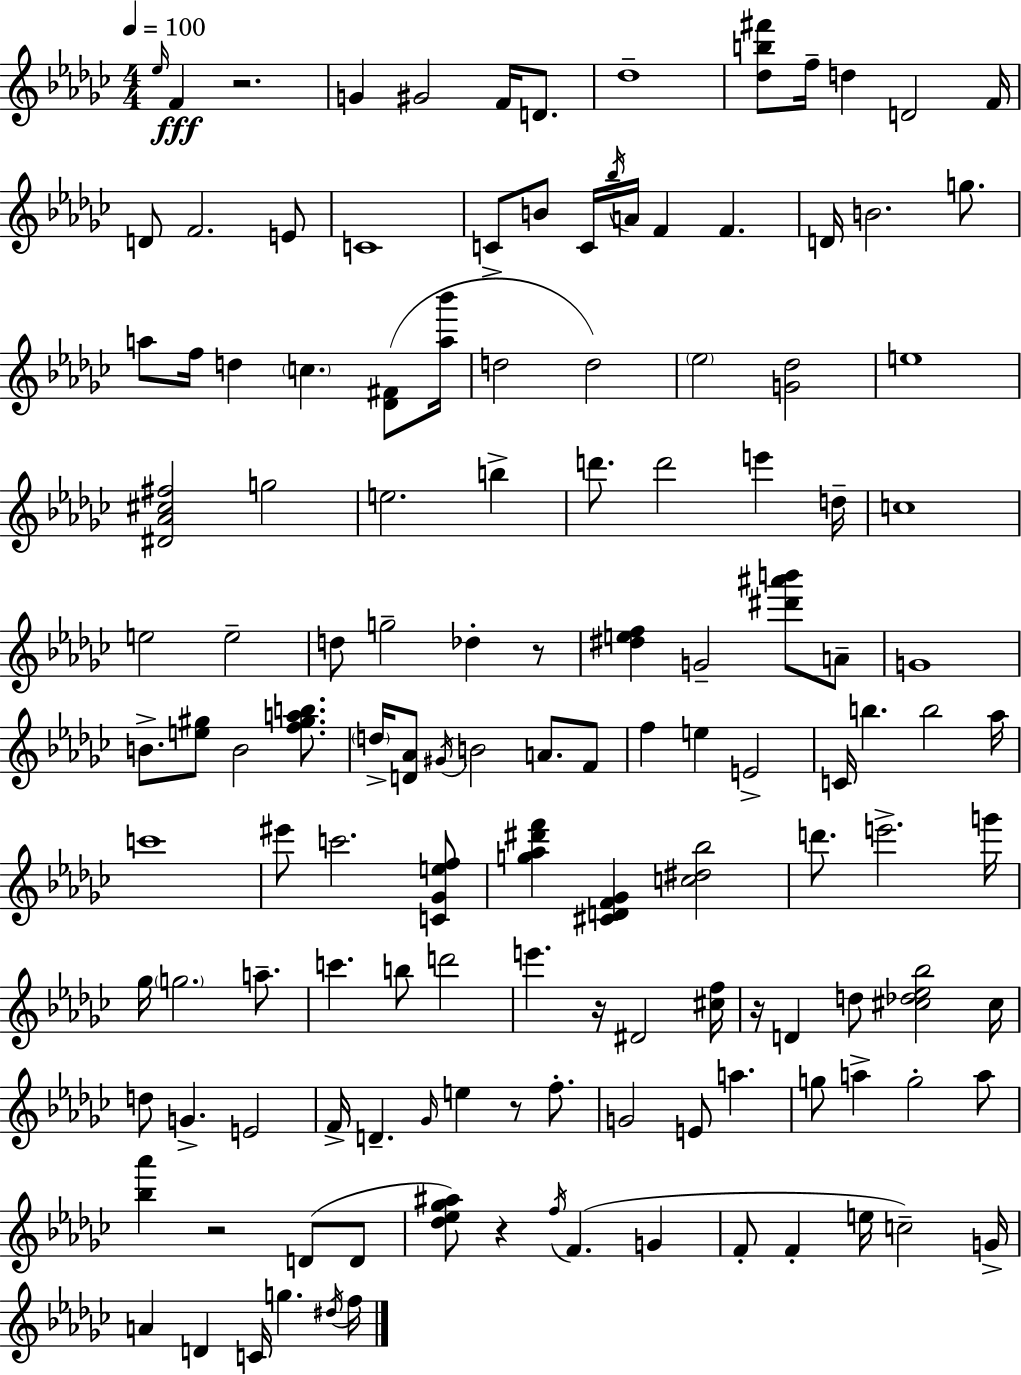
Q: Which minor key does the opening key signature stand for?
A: Eb minor